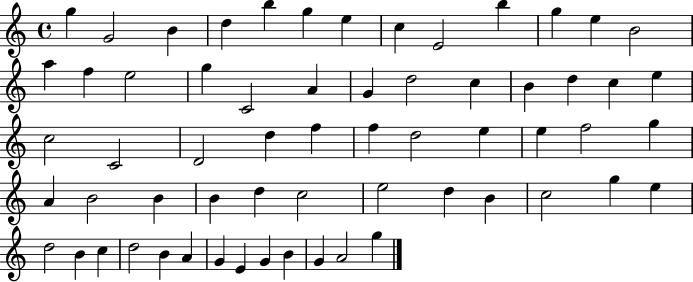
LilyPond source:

{
  \clef treble
  \time 4/4
  \defaultTimeSignature
  \key c \major
  g''4 g'2 b'4 | d''4 b''4 g''4 e''4 | c''4 e'2 b''4 | g''4 e''4 b'2 | \break a''4 f''4 e''2 | g''4 c'2 a'4 | g'4 d''2 c''4 | b'4 d''4 c''4 e''4 | \break c''2 c'2 | d'2 d''4 f''4 | f''4 d''2 e''4 | e''4 f''2 g''4 | \break a'4 b'2 b'4 | b'4 d''4 c''2 | e''2 d''4 b'4 | c''2 g''4 e''4 | \break d''2 b'4 c''4 | d''2 b'4 a'4 | g'4 e'4 g'4 b'4 | g'4 a'2 g''4 | \break \bar "|."
}